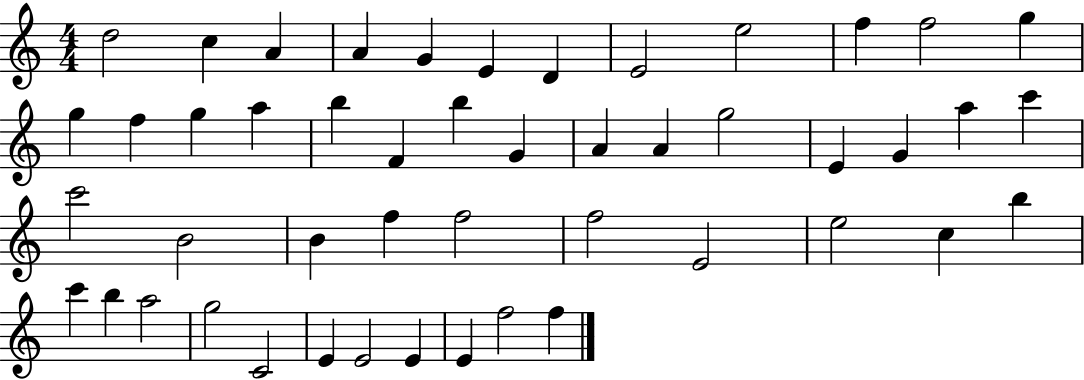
D5/h C5/q A4/q A4/q G4/q E4/q D4/q E4/h E5/h F5/q F5/h G5/q G5/q F5/q G5/q A5/q B5/q F4/q B5/q G4/q A4/q A4/q G5/h E4/q G4/q A5/q C6/q C6/h B4/h B4/q F5/q F5/h F5/h E4/h E5/h C5/q B5/q C6/q B5/q A5/h G5/h C4/h E4/q E4/h E4/q E4/q F5/h F5/q